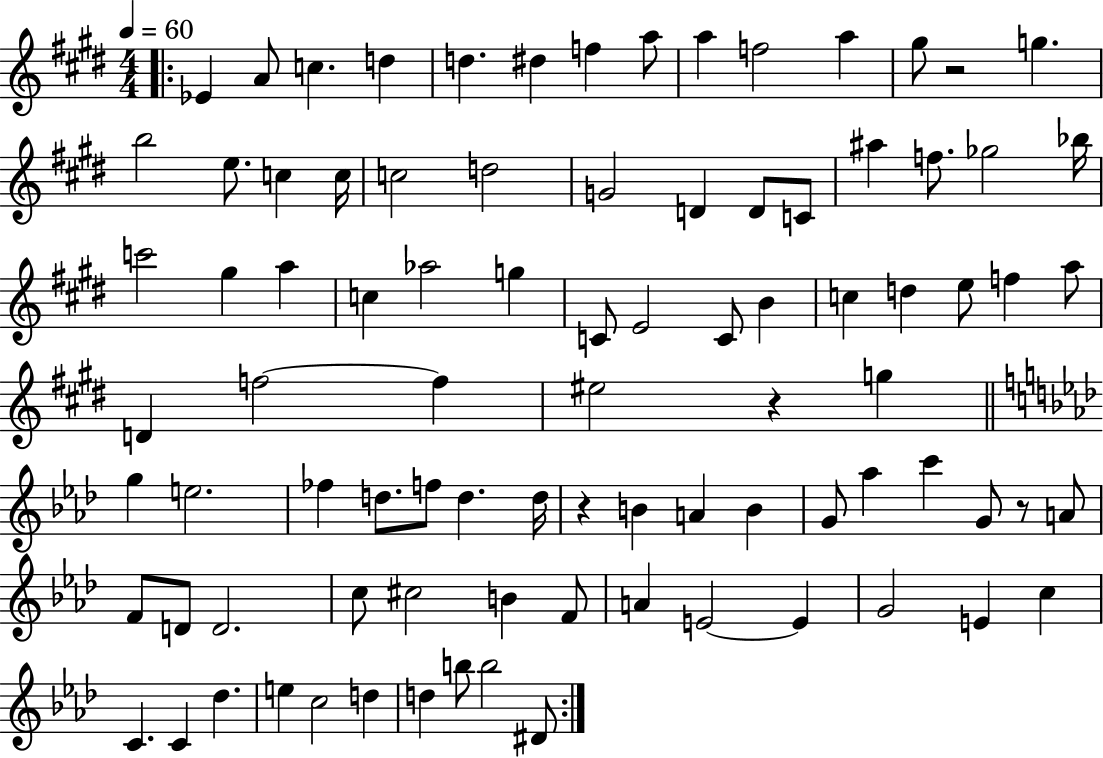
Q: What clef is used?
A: treble